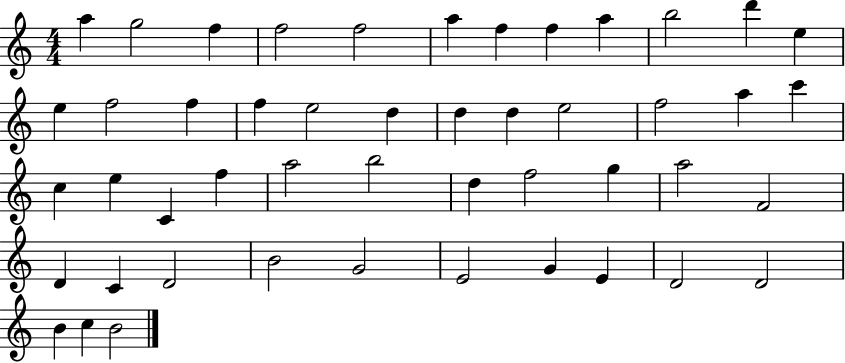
X:1
T:
M:4/4
L:1/8
K:C
a2 g4 f2 | f4 f4 | a2 f2 f2 a2 | b4 d'2 e2 |
e2 f4 f2 | f2 e4 d2 | d2 d2 e4 | f4 a2 c'2 |
c2 e2 C2 f2 | a4 b4 | d2 f4 g2 | a4 F4 |
D2 C2 D4 | B4 G4 | E4 G2 E2 | D4 D4 |
B2 c2 B4 |]